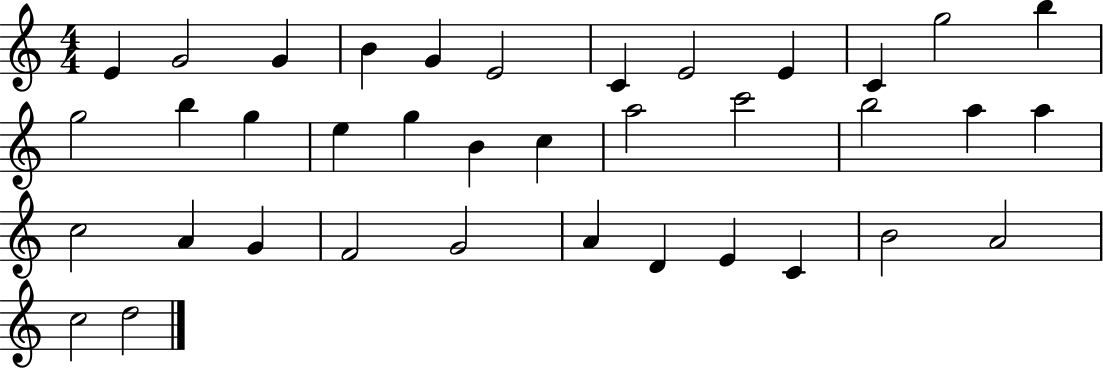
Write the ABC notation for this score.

X:1
T:
M:4/4
L:1/8
K:C
E2 G4 G2 | B2 G2 E4 | C2 E4 E2 | C2 g4 b2 |
g4 b2 g2 | e2 g2 B2 c2 | a4 c'4 | b4 a2 a2 |
c4 A2 G2 | F4 G4 | A2 D2 E2 C2 | B4 A4 |
c4 d4 |]